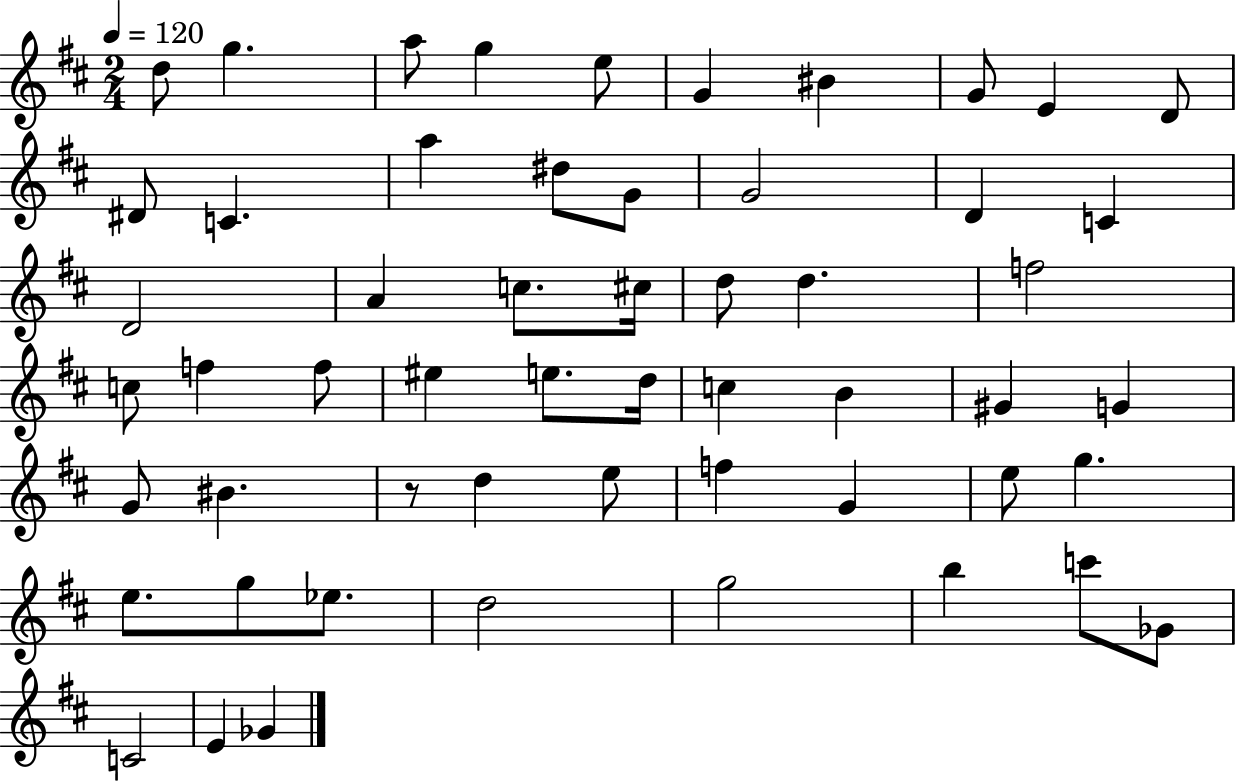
{
  \clef treble
  \numericTimeSignature
  \time 2/4
  \key d \major
  \tempo 4 = 120
  d''8 g''4. | a''8 g''4 e''8 | g'4 bis'4 | g'8 e'4 d'8 | \break dis'8 c'4. | a''4 dis''8 g'8 | g'2 | d'4 c'4 | \break d'2 | a'4 c''8. cis''16 | d''8 d''4. | f''2 | \break c''8 f''4 f''8 | eis''4 e''8. d''16 | c''4 b'4 | gis'4 g'4 | \break g'8 bis'4. | r8 d''4 e''8 | f''4 g'4 | e''8 g''4. | \break e''8. g''8 ees''8. | d''2 | g''2 | b''4 c'''8 ges'8 | \break c'2 | e'4 ges'4 | \bar "|."
}